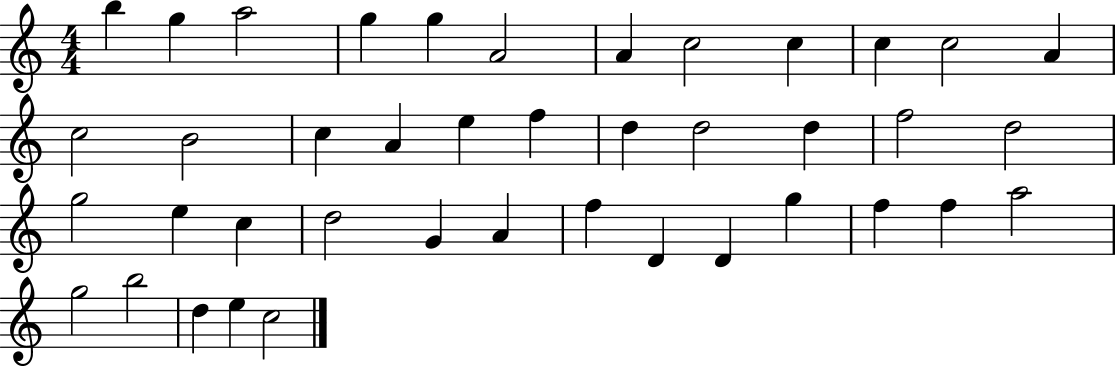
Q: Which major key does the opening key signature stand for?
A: C major